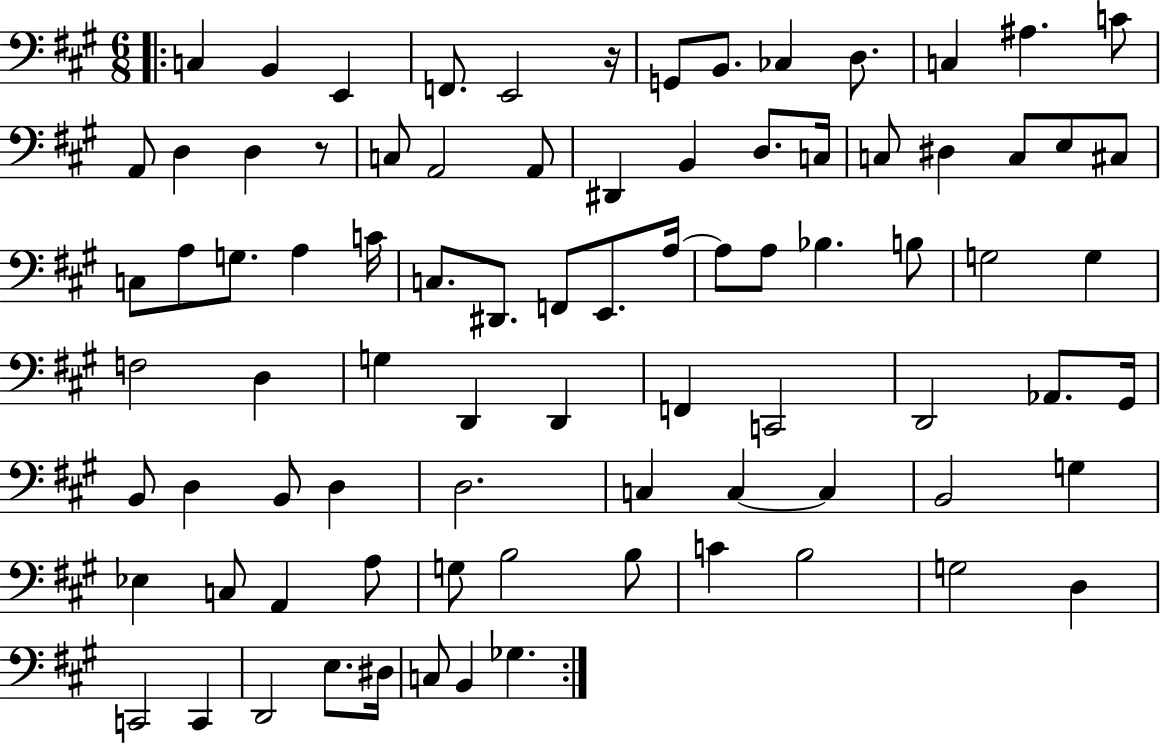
X:1
T:
M:6/8
L:1/8
K:A clef=bass
|: =C,2 B,,2 E,,2 | =F,,3/2 E,,4 z/2 | =G,, B,,3/2 _C,2 D,3/2 | =C,2 ^A,3 =C |
A,, D,2 D,2 z | =C, A,,4 A,, | ^D,,2 B,,2 =D,3/2 =C,/2 | =C, ^D,2 =C, E, ^C, |
=C, A, =G,3/2 A,2 =C/2 | =C,3/2 ^D,,3/2 =F,, E,,3/2 A,/2- | A, A, _B,3 =B, | =G,4 =G,2 |
=F,4 D,2 | =G,2 D,,2 D,,2 | =F,,2 =C,,4 | D,,4 _A,,3/2 G,,/2 |
B,, D,2 B,, D,2 | D,6 | =C,2 =C,2- =C,2 | B,,4 =G,2 |
_E,2 =C, A,,2 A, | =G, B,4 B, | =C2 B,4 | =G,4 D,2 |
=C,,4 =C,,2 | D,,4 E,3/2 ^D,/2 | =C, B,,2 _G,3 :|